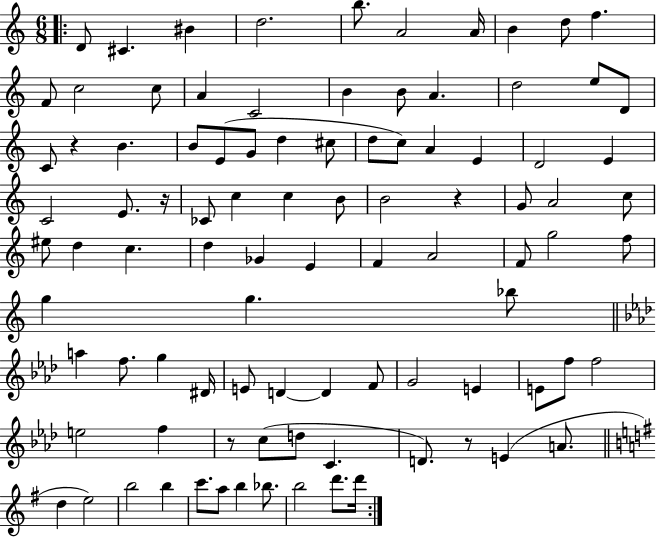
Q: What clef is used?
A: treble